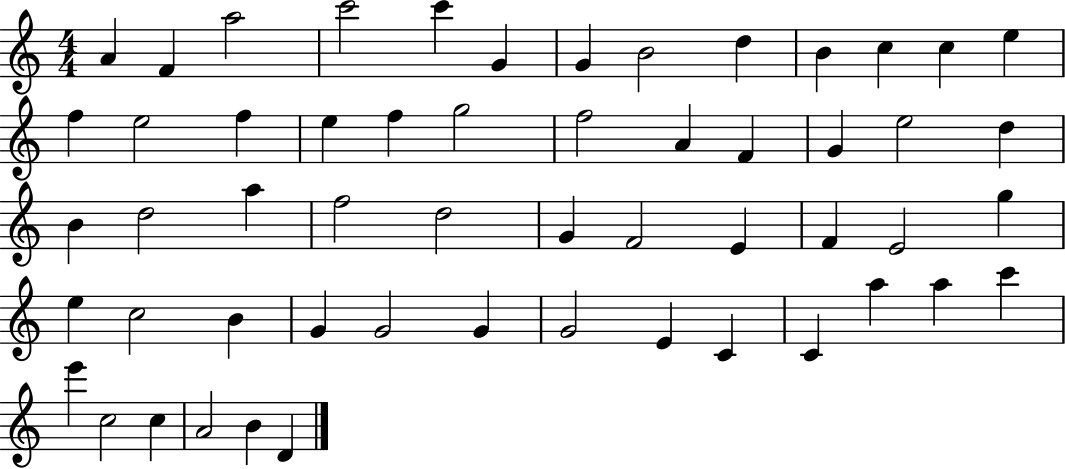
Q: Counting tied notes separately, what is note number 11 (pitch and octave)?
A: C5